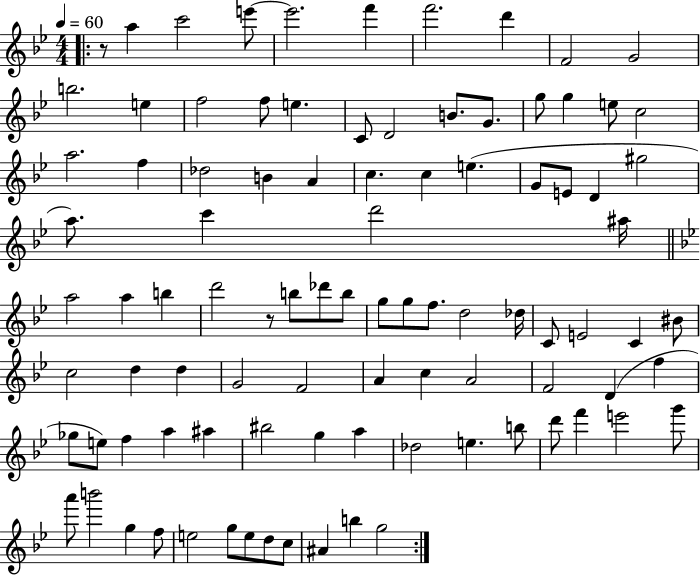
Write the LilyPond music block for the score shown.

{
  \clef treble
  \numericTimeSignature
  \time 4/4
  \key bes \major
  \tempo 4 = 60
  \repeat volta 2 { \bar ".|:" r8 a''4 c'''2 e'''8~ | e'''2. f'''4 | f'''2. d'''4 | f'2 g'2 | \break b''2. e''4 | f''2 f''8 e''4. | c'8 d'2 b'8. g'8. | g''8 g''4 e''8 c''2 | \break a''2. f''4 | des''2 b'4 a'4 | c''4. c''4 e''4.( | g'8 e'8 d'4 gis''2 | \break a''8.) c'''4 d'''2 ais''16 | \bar "||" \break \key bes \major a''2 a''4 b''4 | d'''2 r8 b''8 des'''8 b''8 | g''8 g''8 f''8. d''2 des''16 | c'8 e'2 c'4 bis'8 | \break c''2 d''4 d''4 | g'2 f'2 | a'4 c''4 a'2 | f'2 d'4( f''4 | \break ges''8 e''8) f''4 a''4 ais''4 | bis''2 g''4 a''4 | des''2 e''4. b''8 | d'''8 f'''4 e'''2 g'''8 | \break a'''8 b'''2 g''4 f''8 | e''2 g''8 e''8 d''8 c''8 | ais'4 b''4 g''2 | }
}